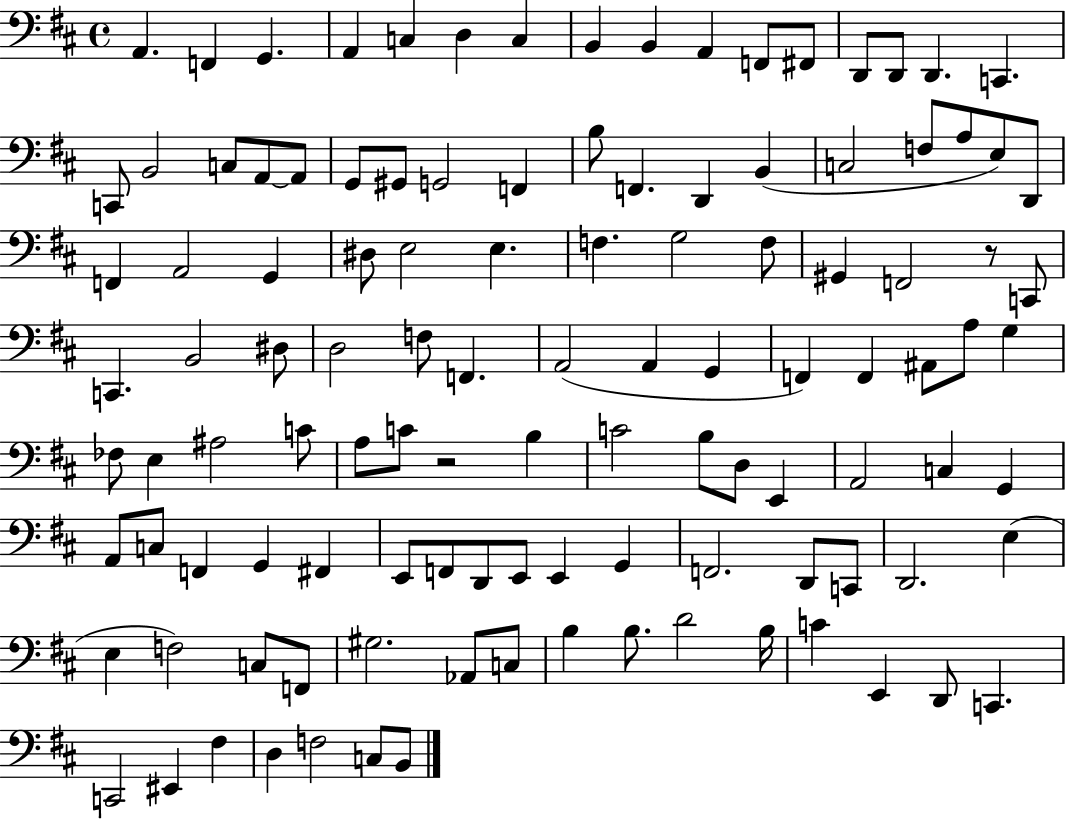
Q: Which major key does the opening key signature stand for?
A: D major